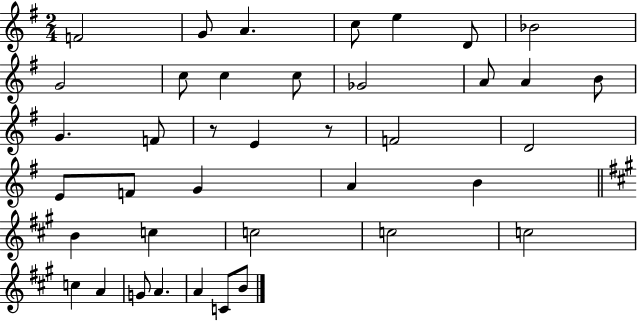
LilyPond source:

{
  \clef treble
  \numericTimeSignature
  \time 2/4
  \key g \major
  f'2 | g'8 a'4. | c''8 e''4 d'8 | bes'2 | \break g'2 | c''8 c''4 c''8 | ges'2 | a'8 a'4 b'8 | \break g'4. f'8 | r8 e'4 r8 | f'2 | d'2 | \break e'8 f'8 g'4 | a'4 b'4 | \bar "||" \break \key a \major b'4 c''4 | c''2 | c''2 | c''2 | \break c''4 a'4 | g'8 a'4. | a'4 c'8 b'8 | \bar "|."
}